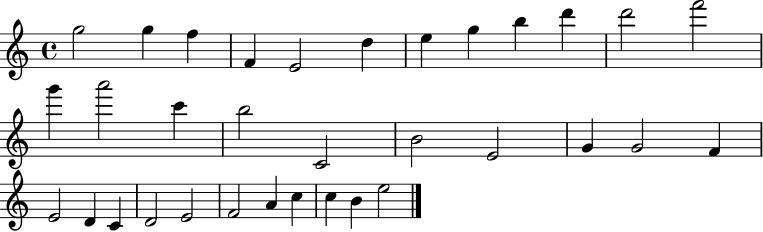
{
  \clef treble
  \time 4/4
  \defaultTimeSignature
  \key c \major
  g''2 g''4 f''4 | f'4 e'2 d''4 | e''4 g''4 b''4 d'''4 | d'''2 f'''2 | \break g'''4 a'''2 c'''4 | b''2 c'2 | b'2 e'2 | g'4 g'2 f'4 | \break e'2 d'4 c'4 | d'2 e'2 | f'2 a'4 c''4 | c''4 b'4 e''2 | \break \bar "|."
}